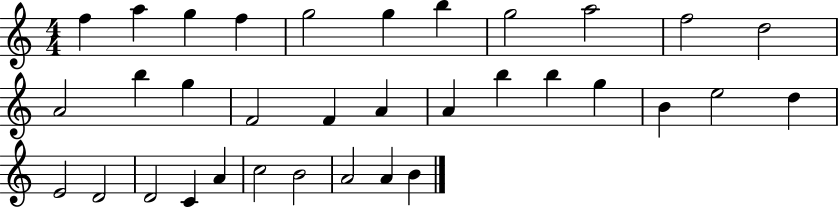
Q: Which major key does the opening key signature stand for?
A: C major